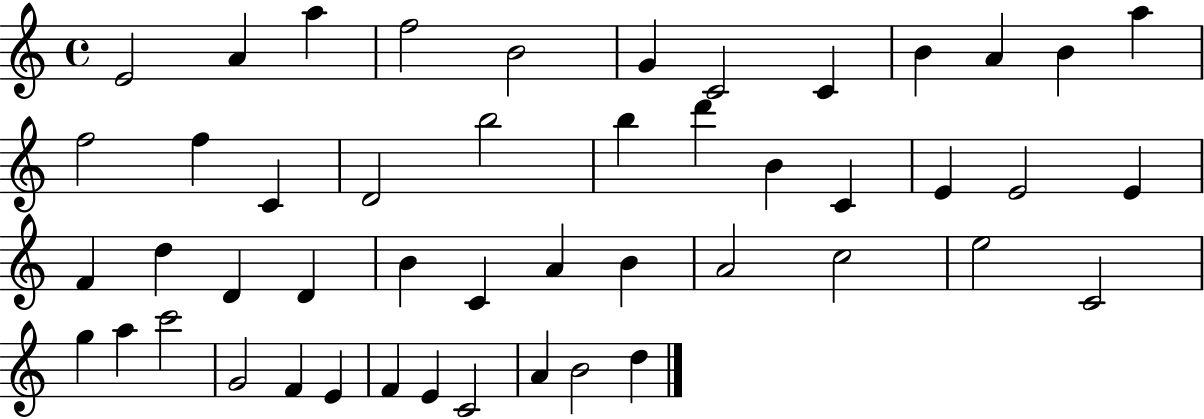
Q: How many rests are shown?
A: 0